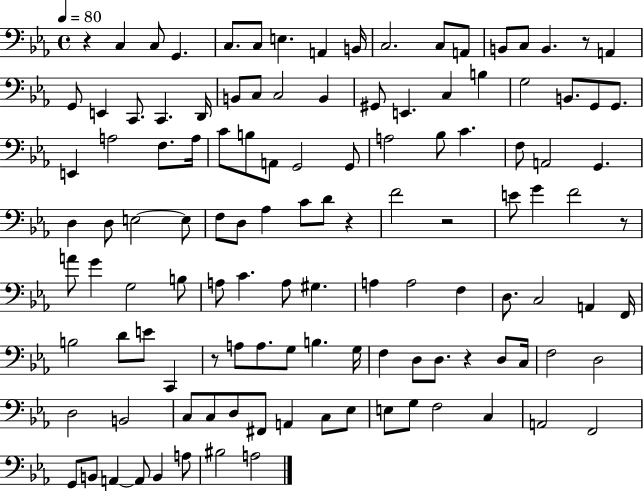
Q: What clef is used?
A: bass